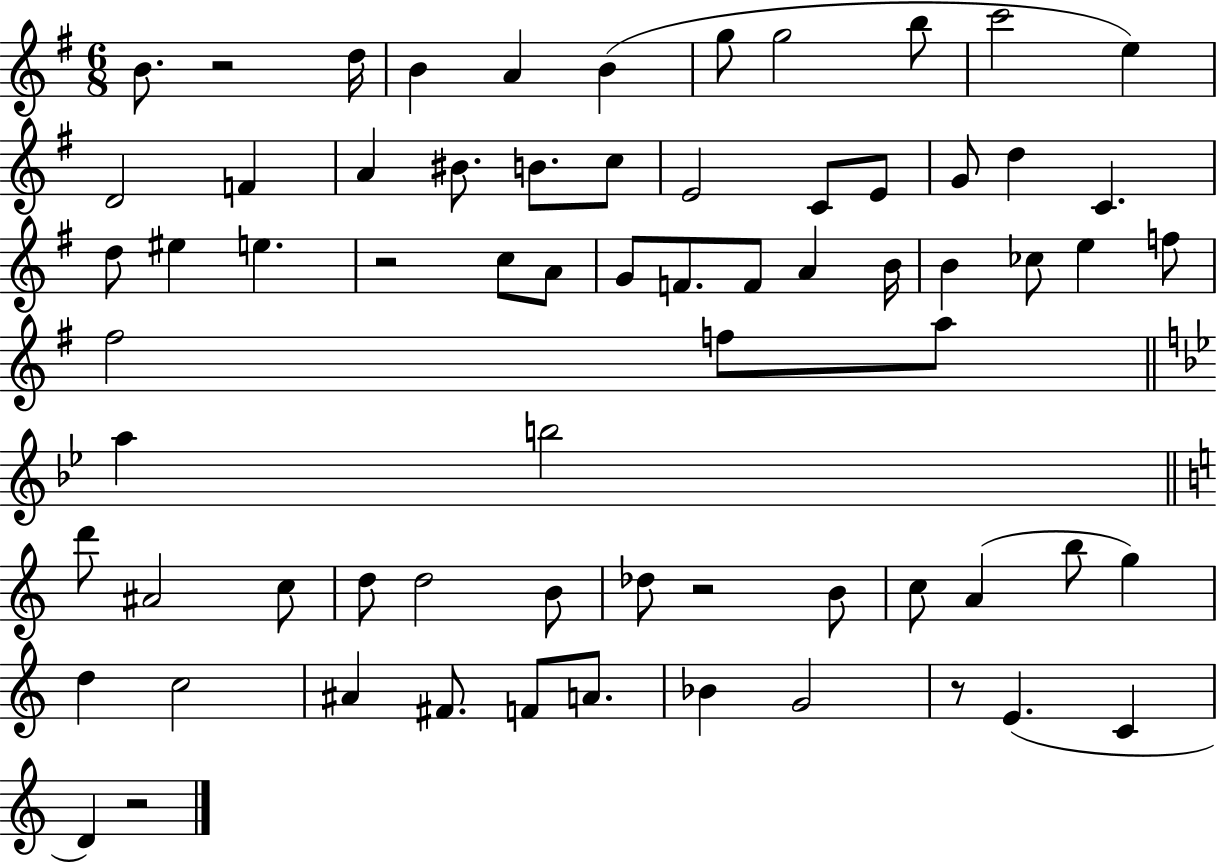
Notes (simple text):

B4/e. R/h D5/s B4/q A4/q B4/q G5/e G5/h B5/e C6/h E5/q D4/h F4/q A4/q B#4/e. B4/e. C5/e E4/h C4/e E4/e G4/e D5/q C4/q. D5/e E#5/q E5/q. R/h C5/e A4/e G4/e F4/e. F4/e A4/q B4/s B4/q Cb5/e E5/q F5/e F#5/h F5/e A5/e A5/q B5/h D6/e A#4/h C5/e D5/e D5/h B4/e Db5/e R/h B4/e C5/e A4/q B5/e G5/q D5/q C5/h A#4/q F#4/e. F4/e A4/e. Bb4/q G4/h R/e E4/q. C4/q D4/q R/h